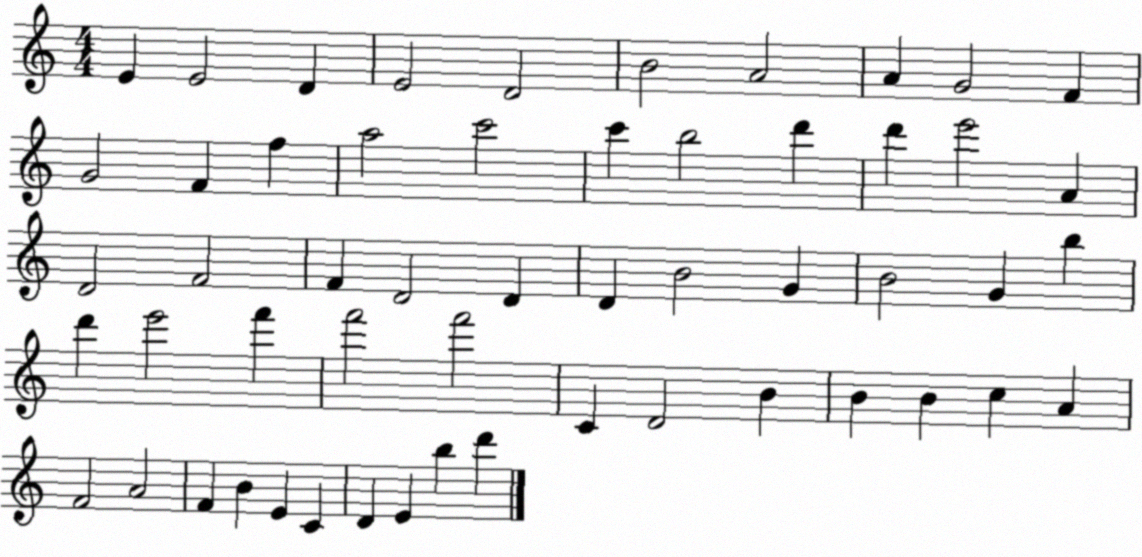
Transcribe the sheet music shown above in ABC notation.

X:1
T:
M:4/4
L:1/8
K:C
E2 E4 D2 | E4 D4 | B4 A4 | A2 G4 F2 |
G4 F2 f2 | a4 c'4 | c'2 b4 d'2 | d'2 e'4 A2 |
D4 F4 | F2 D4 D2 | D2 B4 G2 | B4 G2 b2 |
d'2 e'4 f'2 | f'4 f'4 | C2 D4 B2 | B2 B2 c2 A2 |
F4 A4 | F2 B2 E2 C2 | D2 E2 b2 d'2 |]